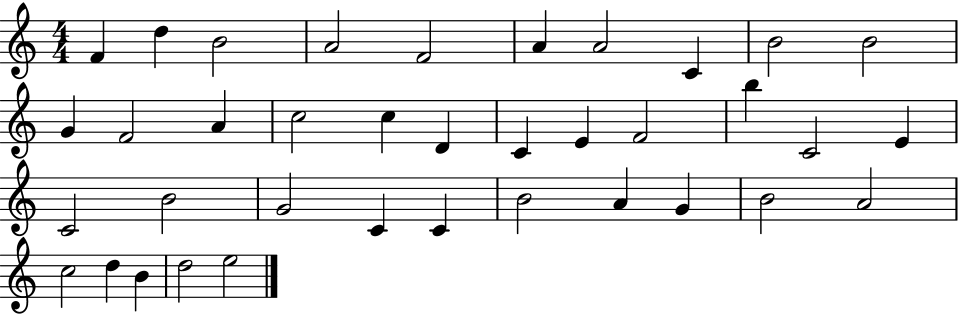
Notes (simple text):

F4/q D5/q B4/h A4/h F4/h A4/q A4/h C4/q B4/h B4/h G4/q F4/h A4/q C5/h C5/q D4/q C4/q E4/q F4/h B5/q C4/h E4/q C4/h B4/h G4/h C4/q C4/q B4/h A4/q G4/q B4/h A4/h C5/h D5/q B4/q D5/h E5/h